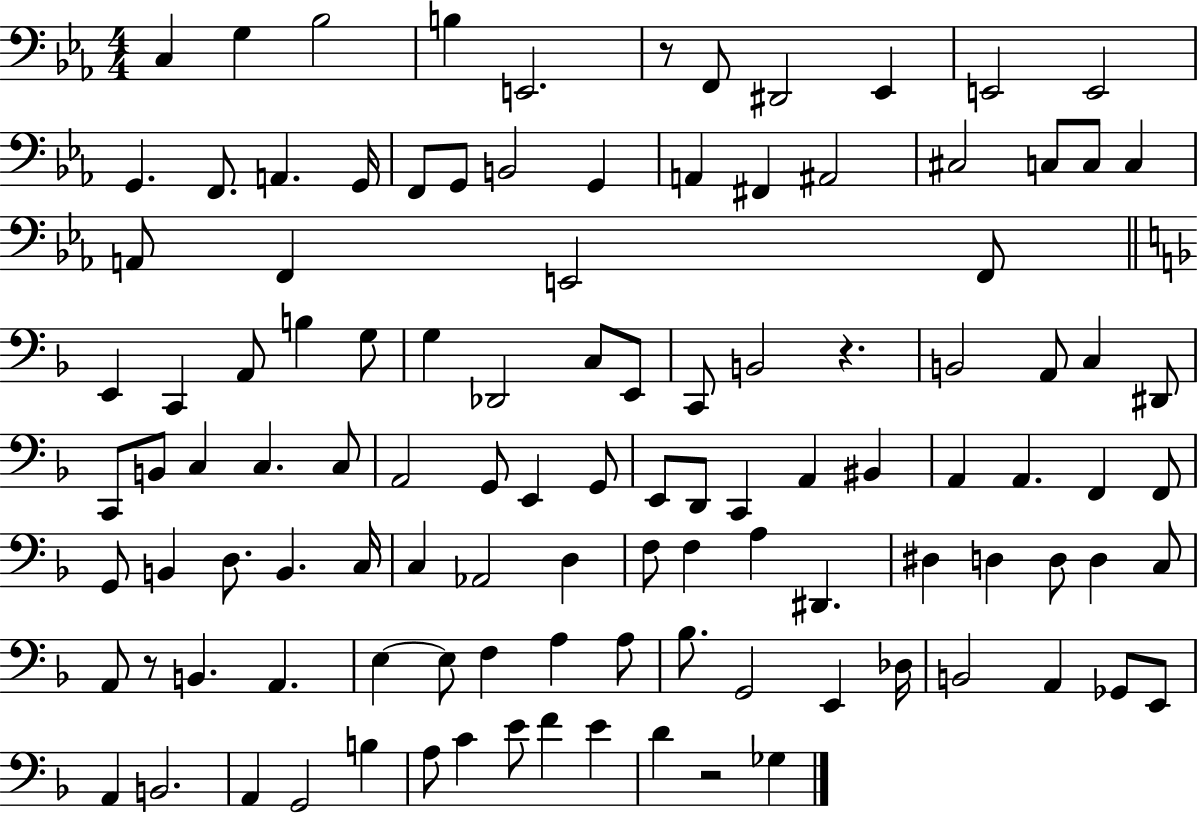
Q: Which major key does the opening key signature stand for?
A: Eb major